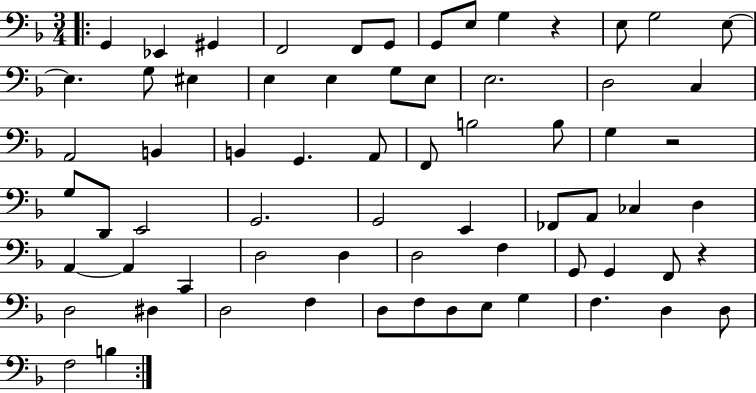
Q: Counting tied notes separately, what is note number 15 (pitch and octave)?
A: E#3